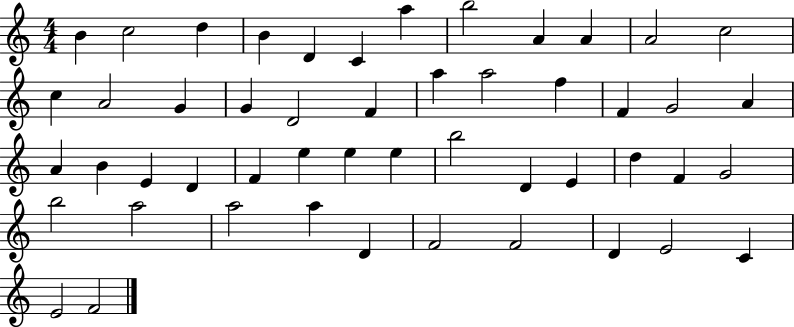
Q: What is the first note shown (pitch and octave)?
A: B4